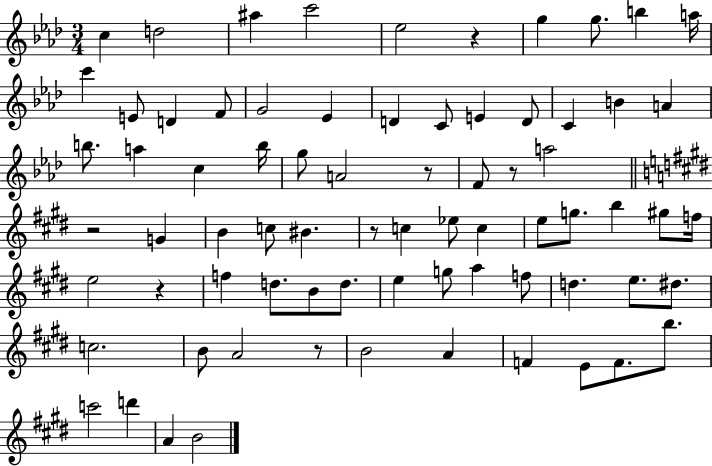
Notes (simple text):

C5/q D5/h A#5/q C6/h Eb5/h R/q G5/q G5/e. B5/q A5/s C6/q E4/e D4/q F4/e G4/h Eb4/q D4/q C4/e E4/q D4/e C4/q B4/q A4/q B5/e. A5/q C5/q B5/s G5/e A4/h R/e F4/e R/e A5/h R/h G4/q B4/q C5/e B#4/q. R/e C5/q Eb5/e C5/q E5/e G5/e. B5/q G#5/e F5/s E5/h R/q F5/q D5/e. B4/e D5/e. E5/q G5/e A5/q F5/e D5/q. E5/e. D#5/e. C5/h. B4/e A4/h R/e B4/h A4/q F4/q E4/e F4/e. B5/e. C6/h D6/q A4/q B4/h